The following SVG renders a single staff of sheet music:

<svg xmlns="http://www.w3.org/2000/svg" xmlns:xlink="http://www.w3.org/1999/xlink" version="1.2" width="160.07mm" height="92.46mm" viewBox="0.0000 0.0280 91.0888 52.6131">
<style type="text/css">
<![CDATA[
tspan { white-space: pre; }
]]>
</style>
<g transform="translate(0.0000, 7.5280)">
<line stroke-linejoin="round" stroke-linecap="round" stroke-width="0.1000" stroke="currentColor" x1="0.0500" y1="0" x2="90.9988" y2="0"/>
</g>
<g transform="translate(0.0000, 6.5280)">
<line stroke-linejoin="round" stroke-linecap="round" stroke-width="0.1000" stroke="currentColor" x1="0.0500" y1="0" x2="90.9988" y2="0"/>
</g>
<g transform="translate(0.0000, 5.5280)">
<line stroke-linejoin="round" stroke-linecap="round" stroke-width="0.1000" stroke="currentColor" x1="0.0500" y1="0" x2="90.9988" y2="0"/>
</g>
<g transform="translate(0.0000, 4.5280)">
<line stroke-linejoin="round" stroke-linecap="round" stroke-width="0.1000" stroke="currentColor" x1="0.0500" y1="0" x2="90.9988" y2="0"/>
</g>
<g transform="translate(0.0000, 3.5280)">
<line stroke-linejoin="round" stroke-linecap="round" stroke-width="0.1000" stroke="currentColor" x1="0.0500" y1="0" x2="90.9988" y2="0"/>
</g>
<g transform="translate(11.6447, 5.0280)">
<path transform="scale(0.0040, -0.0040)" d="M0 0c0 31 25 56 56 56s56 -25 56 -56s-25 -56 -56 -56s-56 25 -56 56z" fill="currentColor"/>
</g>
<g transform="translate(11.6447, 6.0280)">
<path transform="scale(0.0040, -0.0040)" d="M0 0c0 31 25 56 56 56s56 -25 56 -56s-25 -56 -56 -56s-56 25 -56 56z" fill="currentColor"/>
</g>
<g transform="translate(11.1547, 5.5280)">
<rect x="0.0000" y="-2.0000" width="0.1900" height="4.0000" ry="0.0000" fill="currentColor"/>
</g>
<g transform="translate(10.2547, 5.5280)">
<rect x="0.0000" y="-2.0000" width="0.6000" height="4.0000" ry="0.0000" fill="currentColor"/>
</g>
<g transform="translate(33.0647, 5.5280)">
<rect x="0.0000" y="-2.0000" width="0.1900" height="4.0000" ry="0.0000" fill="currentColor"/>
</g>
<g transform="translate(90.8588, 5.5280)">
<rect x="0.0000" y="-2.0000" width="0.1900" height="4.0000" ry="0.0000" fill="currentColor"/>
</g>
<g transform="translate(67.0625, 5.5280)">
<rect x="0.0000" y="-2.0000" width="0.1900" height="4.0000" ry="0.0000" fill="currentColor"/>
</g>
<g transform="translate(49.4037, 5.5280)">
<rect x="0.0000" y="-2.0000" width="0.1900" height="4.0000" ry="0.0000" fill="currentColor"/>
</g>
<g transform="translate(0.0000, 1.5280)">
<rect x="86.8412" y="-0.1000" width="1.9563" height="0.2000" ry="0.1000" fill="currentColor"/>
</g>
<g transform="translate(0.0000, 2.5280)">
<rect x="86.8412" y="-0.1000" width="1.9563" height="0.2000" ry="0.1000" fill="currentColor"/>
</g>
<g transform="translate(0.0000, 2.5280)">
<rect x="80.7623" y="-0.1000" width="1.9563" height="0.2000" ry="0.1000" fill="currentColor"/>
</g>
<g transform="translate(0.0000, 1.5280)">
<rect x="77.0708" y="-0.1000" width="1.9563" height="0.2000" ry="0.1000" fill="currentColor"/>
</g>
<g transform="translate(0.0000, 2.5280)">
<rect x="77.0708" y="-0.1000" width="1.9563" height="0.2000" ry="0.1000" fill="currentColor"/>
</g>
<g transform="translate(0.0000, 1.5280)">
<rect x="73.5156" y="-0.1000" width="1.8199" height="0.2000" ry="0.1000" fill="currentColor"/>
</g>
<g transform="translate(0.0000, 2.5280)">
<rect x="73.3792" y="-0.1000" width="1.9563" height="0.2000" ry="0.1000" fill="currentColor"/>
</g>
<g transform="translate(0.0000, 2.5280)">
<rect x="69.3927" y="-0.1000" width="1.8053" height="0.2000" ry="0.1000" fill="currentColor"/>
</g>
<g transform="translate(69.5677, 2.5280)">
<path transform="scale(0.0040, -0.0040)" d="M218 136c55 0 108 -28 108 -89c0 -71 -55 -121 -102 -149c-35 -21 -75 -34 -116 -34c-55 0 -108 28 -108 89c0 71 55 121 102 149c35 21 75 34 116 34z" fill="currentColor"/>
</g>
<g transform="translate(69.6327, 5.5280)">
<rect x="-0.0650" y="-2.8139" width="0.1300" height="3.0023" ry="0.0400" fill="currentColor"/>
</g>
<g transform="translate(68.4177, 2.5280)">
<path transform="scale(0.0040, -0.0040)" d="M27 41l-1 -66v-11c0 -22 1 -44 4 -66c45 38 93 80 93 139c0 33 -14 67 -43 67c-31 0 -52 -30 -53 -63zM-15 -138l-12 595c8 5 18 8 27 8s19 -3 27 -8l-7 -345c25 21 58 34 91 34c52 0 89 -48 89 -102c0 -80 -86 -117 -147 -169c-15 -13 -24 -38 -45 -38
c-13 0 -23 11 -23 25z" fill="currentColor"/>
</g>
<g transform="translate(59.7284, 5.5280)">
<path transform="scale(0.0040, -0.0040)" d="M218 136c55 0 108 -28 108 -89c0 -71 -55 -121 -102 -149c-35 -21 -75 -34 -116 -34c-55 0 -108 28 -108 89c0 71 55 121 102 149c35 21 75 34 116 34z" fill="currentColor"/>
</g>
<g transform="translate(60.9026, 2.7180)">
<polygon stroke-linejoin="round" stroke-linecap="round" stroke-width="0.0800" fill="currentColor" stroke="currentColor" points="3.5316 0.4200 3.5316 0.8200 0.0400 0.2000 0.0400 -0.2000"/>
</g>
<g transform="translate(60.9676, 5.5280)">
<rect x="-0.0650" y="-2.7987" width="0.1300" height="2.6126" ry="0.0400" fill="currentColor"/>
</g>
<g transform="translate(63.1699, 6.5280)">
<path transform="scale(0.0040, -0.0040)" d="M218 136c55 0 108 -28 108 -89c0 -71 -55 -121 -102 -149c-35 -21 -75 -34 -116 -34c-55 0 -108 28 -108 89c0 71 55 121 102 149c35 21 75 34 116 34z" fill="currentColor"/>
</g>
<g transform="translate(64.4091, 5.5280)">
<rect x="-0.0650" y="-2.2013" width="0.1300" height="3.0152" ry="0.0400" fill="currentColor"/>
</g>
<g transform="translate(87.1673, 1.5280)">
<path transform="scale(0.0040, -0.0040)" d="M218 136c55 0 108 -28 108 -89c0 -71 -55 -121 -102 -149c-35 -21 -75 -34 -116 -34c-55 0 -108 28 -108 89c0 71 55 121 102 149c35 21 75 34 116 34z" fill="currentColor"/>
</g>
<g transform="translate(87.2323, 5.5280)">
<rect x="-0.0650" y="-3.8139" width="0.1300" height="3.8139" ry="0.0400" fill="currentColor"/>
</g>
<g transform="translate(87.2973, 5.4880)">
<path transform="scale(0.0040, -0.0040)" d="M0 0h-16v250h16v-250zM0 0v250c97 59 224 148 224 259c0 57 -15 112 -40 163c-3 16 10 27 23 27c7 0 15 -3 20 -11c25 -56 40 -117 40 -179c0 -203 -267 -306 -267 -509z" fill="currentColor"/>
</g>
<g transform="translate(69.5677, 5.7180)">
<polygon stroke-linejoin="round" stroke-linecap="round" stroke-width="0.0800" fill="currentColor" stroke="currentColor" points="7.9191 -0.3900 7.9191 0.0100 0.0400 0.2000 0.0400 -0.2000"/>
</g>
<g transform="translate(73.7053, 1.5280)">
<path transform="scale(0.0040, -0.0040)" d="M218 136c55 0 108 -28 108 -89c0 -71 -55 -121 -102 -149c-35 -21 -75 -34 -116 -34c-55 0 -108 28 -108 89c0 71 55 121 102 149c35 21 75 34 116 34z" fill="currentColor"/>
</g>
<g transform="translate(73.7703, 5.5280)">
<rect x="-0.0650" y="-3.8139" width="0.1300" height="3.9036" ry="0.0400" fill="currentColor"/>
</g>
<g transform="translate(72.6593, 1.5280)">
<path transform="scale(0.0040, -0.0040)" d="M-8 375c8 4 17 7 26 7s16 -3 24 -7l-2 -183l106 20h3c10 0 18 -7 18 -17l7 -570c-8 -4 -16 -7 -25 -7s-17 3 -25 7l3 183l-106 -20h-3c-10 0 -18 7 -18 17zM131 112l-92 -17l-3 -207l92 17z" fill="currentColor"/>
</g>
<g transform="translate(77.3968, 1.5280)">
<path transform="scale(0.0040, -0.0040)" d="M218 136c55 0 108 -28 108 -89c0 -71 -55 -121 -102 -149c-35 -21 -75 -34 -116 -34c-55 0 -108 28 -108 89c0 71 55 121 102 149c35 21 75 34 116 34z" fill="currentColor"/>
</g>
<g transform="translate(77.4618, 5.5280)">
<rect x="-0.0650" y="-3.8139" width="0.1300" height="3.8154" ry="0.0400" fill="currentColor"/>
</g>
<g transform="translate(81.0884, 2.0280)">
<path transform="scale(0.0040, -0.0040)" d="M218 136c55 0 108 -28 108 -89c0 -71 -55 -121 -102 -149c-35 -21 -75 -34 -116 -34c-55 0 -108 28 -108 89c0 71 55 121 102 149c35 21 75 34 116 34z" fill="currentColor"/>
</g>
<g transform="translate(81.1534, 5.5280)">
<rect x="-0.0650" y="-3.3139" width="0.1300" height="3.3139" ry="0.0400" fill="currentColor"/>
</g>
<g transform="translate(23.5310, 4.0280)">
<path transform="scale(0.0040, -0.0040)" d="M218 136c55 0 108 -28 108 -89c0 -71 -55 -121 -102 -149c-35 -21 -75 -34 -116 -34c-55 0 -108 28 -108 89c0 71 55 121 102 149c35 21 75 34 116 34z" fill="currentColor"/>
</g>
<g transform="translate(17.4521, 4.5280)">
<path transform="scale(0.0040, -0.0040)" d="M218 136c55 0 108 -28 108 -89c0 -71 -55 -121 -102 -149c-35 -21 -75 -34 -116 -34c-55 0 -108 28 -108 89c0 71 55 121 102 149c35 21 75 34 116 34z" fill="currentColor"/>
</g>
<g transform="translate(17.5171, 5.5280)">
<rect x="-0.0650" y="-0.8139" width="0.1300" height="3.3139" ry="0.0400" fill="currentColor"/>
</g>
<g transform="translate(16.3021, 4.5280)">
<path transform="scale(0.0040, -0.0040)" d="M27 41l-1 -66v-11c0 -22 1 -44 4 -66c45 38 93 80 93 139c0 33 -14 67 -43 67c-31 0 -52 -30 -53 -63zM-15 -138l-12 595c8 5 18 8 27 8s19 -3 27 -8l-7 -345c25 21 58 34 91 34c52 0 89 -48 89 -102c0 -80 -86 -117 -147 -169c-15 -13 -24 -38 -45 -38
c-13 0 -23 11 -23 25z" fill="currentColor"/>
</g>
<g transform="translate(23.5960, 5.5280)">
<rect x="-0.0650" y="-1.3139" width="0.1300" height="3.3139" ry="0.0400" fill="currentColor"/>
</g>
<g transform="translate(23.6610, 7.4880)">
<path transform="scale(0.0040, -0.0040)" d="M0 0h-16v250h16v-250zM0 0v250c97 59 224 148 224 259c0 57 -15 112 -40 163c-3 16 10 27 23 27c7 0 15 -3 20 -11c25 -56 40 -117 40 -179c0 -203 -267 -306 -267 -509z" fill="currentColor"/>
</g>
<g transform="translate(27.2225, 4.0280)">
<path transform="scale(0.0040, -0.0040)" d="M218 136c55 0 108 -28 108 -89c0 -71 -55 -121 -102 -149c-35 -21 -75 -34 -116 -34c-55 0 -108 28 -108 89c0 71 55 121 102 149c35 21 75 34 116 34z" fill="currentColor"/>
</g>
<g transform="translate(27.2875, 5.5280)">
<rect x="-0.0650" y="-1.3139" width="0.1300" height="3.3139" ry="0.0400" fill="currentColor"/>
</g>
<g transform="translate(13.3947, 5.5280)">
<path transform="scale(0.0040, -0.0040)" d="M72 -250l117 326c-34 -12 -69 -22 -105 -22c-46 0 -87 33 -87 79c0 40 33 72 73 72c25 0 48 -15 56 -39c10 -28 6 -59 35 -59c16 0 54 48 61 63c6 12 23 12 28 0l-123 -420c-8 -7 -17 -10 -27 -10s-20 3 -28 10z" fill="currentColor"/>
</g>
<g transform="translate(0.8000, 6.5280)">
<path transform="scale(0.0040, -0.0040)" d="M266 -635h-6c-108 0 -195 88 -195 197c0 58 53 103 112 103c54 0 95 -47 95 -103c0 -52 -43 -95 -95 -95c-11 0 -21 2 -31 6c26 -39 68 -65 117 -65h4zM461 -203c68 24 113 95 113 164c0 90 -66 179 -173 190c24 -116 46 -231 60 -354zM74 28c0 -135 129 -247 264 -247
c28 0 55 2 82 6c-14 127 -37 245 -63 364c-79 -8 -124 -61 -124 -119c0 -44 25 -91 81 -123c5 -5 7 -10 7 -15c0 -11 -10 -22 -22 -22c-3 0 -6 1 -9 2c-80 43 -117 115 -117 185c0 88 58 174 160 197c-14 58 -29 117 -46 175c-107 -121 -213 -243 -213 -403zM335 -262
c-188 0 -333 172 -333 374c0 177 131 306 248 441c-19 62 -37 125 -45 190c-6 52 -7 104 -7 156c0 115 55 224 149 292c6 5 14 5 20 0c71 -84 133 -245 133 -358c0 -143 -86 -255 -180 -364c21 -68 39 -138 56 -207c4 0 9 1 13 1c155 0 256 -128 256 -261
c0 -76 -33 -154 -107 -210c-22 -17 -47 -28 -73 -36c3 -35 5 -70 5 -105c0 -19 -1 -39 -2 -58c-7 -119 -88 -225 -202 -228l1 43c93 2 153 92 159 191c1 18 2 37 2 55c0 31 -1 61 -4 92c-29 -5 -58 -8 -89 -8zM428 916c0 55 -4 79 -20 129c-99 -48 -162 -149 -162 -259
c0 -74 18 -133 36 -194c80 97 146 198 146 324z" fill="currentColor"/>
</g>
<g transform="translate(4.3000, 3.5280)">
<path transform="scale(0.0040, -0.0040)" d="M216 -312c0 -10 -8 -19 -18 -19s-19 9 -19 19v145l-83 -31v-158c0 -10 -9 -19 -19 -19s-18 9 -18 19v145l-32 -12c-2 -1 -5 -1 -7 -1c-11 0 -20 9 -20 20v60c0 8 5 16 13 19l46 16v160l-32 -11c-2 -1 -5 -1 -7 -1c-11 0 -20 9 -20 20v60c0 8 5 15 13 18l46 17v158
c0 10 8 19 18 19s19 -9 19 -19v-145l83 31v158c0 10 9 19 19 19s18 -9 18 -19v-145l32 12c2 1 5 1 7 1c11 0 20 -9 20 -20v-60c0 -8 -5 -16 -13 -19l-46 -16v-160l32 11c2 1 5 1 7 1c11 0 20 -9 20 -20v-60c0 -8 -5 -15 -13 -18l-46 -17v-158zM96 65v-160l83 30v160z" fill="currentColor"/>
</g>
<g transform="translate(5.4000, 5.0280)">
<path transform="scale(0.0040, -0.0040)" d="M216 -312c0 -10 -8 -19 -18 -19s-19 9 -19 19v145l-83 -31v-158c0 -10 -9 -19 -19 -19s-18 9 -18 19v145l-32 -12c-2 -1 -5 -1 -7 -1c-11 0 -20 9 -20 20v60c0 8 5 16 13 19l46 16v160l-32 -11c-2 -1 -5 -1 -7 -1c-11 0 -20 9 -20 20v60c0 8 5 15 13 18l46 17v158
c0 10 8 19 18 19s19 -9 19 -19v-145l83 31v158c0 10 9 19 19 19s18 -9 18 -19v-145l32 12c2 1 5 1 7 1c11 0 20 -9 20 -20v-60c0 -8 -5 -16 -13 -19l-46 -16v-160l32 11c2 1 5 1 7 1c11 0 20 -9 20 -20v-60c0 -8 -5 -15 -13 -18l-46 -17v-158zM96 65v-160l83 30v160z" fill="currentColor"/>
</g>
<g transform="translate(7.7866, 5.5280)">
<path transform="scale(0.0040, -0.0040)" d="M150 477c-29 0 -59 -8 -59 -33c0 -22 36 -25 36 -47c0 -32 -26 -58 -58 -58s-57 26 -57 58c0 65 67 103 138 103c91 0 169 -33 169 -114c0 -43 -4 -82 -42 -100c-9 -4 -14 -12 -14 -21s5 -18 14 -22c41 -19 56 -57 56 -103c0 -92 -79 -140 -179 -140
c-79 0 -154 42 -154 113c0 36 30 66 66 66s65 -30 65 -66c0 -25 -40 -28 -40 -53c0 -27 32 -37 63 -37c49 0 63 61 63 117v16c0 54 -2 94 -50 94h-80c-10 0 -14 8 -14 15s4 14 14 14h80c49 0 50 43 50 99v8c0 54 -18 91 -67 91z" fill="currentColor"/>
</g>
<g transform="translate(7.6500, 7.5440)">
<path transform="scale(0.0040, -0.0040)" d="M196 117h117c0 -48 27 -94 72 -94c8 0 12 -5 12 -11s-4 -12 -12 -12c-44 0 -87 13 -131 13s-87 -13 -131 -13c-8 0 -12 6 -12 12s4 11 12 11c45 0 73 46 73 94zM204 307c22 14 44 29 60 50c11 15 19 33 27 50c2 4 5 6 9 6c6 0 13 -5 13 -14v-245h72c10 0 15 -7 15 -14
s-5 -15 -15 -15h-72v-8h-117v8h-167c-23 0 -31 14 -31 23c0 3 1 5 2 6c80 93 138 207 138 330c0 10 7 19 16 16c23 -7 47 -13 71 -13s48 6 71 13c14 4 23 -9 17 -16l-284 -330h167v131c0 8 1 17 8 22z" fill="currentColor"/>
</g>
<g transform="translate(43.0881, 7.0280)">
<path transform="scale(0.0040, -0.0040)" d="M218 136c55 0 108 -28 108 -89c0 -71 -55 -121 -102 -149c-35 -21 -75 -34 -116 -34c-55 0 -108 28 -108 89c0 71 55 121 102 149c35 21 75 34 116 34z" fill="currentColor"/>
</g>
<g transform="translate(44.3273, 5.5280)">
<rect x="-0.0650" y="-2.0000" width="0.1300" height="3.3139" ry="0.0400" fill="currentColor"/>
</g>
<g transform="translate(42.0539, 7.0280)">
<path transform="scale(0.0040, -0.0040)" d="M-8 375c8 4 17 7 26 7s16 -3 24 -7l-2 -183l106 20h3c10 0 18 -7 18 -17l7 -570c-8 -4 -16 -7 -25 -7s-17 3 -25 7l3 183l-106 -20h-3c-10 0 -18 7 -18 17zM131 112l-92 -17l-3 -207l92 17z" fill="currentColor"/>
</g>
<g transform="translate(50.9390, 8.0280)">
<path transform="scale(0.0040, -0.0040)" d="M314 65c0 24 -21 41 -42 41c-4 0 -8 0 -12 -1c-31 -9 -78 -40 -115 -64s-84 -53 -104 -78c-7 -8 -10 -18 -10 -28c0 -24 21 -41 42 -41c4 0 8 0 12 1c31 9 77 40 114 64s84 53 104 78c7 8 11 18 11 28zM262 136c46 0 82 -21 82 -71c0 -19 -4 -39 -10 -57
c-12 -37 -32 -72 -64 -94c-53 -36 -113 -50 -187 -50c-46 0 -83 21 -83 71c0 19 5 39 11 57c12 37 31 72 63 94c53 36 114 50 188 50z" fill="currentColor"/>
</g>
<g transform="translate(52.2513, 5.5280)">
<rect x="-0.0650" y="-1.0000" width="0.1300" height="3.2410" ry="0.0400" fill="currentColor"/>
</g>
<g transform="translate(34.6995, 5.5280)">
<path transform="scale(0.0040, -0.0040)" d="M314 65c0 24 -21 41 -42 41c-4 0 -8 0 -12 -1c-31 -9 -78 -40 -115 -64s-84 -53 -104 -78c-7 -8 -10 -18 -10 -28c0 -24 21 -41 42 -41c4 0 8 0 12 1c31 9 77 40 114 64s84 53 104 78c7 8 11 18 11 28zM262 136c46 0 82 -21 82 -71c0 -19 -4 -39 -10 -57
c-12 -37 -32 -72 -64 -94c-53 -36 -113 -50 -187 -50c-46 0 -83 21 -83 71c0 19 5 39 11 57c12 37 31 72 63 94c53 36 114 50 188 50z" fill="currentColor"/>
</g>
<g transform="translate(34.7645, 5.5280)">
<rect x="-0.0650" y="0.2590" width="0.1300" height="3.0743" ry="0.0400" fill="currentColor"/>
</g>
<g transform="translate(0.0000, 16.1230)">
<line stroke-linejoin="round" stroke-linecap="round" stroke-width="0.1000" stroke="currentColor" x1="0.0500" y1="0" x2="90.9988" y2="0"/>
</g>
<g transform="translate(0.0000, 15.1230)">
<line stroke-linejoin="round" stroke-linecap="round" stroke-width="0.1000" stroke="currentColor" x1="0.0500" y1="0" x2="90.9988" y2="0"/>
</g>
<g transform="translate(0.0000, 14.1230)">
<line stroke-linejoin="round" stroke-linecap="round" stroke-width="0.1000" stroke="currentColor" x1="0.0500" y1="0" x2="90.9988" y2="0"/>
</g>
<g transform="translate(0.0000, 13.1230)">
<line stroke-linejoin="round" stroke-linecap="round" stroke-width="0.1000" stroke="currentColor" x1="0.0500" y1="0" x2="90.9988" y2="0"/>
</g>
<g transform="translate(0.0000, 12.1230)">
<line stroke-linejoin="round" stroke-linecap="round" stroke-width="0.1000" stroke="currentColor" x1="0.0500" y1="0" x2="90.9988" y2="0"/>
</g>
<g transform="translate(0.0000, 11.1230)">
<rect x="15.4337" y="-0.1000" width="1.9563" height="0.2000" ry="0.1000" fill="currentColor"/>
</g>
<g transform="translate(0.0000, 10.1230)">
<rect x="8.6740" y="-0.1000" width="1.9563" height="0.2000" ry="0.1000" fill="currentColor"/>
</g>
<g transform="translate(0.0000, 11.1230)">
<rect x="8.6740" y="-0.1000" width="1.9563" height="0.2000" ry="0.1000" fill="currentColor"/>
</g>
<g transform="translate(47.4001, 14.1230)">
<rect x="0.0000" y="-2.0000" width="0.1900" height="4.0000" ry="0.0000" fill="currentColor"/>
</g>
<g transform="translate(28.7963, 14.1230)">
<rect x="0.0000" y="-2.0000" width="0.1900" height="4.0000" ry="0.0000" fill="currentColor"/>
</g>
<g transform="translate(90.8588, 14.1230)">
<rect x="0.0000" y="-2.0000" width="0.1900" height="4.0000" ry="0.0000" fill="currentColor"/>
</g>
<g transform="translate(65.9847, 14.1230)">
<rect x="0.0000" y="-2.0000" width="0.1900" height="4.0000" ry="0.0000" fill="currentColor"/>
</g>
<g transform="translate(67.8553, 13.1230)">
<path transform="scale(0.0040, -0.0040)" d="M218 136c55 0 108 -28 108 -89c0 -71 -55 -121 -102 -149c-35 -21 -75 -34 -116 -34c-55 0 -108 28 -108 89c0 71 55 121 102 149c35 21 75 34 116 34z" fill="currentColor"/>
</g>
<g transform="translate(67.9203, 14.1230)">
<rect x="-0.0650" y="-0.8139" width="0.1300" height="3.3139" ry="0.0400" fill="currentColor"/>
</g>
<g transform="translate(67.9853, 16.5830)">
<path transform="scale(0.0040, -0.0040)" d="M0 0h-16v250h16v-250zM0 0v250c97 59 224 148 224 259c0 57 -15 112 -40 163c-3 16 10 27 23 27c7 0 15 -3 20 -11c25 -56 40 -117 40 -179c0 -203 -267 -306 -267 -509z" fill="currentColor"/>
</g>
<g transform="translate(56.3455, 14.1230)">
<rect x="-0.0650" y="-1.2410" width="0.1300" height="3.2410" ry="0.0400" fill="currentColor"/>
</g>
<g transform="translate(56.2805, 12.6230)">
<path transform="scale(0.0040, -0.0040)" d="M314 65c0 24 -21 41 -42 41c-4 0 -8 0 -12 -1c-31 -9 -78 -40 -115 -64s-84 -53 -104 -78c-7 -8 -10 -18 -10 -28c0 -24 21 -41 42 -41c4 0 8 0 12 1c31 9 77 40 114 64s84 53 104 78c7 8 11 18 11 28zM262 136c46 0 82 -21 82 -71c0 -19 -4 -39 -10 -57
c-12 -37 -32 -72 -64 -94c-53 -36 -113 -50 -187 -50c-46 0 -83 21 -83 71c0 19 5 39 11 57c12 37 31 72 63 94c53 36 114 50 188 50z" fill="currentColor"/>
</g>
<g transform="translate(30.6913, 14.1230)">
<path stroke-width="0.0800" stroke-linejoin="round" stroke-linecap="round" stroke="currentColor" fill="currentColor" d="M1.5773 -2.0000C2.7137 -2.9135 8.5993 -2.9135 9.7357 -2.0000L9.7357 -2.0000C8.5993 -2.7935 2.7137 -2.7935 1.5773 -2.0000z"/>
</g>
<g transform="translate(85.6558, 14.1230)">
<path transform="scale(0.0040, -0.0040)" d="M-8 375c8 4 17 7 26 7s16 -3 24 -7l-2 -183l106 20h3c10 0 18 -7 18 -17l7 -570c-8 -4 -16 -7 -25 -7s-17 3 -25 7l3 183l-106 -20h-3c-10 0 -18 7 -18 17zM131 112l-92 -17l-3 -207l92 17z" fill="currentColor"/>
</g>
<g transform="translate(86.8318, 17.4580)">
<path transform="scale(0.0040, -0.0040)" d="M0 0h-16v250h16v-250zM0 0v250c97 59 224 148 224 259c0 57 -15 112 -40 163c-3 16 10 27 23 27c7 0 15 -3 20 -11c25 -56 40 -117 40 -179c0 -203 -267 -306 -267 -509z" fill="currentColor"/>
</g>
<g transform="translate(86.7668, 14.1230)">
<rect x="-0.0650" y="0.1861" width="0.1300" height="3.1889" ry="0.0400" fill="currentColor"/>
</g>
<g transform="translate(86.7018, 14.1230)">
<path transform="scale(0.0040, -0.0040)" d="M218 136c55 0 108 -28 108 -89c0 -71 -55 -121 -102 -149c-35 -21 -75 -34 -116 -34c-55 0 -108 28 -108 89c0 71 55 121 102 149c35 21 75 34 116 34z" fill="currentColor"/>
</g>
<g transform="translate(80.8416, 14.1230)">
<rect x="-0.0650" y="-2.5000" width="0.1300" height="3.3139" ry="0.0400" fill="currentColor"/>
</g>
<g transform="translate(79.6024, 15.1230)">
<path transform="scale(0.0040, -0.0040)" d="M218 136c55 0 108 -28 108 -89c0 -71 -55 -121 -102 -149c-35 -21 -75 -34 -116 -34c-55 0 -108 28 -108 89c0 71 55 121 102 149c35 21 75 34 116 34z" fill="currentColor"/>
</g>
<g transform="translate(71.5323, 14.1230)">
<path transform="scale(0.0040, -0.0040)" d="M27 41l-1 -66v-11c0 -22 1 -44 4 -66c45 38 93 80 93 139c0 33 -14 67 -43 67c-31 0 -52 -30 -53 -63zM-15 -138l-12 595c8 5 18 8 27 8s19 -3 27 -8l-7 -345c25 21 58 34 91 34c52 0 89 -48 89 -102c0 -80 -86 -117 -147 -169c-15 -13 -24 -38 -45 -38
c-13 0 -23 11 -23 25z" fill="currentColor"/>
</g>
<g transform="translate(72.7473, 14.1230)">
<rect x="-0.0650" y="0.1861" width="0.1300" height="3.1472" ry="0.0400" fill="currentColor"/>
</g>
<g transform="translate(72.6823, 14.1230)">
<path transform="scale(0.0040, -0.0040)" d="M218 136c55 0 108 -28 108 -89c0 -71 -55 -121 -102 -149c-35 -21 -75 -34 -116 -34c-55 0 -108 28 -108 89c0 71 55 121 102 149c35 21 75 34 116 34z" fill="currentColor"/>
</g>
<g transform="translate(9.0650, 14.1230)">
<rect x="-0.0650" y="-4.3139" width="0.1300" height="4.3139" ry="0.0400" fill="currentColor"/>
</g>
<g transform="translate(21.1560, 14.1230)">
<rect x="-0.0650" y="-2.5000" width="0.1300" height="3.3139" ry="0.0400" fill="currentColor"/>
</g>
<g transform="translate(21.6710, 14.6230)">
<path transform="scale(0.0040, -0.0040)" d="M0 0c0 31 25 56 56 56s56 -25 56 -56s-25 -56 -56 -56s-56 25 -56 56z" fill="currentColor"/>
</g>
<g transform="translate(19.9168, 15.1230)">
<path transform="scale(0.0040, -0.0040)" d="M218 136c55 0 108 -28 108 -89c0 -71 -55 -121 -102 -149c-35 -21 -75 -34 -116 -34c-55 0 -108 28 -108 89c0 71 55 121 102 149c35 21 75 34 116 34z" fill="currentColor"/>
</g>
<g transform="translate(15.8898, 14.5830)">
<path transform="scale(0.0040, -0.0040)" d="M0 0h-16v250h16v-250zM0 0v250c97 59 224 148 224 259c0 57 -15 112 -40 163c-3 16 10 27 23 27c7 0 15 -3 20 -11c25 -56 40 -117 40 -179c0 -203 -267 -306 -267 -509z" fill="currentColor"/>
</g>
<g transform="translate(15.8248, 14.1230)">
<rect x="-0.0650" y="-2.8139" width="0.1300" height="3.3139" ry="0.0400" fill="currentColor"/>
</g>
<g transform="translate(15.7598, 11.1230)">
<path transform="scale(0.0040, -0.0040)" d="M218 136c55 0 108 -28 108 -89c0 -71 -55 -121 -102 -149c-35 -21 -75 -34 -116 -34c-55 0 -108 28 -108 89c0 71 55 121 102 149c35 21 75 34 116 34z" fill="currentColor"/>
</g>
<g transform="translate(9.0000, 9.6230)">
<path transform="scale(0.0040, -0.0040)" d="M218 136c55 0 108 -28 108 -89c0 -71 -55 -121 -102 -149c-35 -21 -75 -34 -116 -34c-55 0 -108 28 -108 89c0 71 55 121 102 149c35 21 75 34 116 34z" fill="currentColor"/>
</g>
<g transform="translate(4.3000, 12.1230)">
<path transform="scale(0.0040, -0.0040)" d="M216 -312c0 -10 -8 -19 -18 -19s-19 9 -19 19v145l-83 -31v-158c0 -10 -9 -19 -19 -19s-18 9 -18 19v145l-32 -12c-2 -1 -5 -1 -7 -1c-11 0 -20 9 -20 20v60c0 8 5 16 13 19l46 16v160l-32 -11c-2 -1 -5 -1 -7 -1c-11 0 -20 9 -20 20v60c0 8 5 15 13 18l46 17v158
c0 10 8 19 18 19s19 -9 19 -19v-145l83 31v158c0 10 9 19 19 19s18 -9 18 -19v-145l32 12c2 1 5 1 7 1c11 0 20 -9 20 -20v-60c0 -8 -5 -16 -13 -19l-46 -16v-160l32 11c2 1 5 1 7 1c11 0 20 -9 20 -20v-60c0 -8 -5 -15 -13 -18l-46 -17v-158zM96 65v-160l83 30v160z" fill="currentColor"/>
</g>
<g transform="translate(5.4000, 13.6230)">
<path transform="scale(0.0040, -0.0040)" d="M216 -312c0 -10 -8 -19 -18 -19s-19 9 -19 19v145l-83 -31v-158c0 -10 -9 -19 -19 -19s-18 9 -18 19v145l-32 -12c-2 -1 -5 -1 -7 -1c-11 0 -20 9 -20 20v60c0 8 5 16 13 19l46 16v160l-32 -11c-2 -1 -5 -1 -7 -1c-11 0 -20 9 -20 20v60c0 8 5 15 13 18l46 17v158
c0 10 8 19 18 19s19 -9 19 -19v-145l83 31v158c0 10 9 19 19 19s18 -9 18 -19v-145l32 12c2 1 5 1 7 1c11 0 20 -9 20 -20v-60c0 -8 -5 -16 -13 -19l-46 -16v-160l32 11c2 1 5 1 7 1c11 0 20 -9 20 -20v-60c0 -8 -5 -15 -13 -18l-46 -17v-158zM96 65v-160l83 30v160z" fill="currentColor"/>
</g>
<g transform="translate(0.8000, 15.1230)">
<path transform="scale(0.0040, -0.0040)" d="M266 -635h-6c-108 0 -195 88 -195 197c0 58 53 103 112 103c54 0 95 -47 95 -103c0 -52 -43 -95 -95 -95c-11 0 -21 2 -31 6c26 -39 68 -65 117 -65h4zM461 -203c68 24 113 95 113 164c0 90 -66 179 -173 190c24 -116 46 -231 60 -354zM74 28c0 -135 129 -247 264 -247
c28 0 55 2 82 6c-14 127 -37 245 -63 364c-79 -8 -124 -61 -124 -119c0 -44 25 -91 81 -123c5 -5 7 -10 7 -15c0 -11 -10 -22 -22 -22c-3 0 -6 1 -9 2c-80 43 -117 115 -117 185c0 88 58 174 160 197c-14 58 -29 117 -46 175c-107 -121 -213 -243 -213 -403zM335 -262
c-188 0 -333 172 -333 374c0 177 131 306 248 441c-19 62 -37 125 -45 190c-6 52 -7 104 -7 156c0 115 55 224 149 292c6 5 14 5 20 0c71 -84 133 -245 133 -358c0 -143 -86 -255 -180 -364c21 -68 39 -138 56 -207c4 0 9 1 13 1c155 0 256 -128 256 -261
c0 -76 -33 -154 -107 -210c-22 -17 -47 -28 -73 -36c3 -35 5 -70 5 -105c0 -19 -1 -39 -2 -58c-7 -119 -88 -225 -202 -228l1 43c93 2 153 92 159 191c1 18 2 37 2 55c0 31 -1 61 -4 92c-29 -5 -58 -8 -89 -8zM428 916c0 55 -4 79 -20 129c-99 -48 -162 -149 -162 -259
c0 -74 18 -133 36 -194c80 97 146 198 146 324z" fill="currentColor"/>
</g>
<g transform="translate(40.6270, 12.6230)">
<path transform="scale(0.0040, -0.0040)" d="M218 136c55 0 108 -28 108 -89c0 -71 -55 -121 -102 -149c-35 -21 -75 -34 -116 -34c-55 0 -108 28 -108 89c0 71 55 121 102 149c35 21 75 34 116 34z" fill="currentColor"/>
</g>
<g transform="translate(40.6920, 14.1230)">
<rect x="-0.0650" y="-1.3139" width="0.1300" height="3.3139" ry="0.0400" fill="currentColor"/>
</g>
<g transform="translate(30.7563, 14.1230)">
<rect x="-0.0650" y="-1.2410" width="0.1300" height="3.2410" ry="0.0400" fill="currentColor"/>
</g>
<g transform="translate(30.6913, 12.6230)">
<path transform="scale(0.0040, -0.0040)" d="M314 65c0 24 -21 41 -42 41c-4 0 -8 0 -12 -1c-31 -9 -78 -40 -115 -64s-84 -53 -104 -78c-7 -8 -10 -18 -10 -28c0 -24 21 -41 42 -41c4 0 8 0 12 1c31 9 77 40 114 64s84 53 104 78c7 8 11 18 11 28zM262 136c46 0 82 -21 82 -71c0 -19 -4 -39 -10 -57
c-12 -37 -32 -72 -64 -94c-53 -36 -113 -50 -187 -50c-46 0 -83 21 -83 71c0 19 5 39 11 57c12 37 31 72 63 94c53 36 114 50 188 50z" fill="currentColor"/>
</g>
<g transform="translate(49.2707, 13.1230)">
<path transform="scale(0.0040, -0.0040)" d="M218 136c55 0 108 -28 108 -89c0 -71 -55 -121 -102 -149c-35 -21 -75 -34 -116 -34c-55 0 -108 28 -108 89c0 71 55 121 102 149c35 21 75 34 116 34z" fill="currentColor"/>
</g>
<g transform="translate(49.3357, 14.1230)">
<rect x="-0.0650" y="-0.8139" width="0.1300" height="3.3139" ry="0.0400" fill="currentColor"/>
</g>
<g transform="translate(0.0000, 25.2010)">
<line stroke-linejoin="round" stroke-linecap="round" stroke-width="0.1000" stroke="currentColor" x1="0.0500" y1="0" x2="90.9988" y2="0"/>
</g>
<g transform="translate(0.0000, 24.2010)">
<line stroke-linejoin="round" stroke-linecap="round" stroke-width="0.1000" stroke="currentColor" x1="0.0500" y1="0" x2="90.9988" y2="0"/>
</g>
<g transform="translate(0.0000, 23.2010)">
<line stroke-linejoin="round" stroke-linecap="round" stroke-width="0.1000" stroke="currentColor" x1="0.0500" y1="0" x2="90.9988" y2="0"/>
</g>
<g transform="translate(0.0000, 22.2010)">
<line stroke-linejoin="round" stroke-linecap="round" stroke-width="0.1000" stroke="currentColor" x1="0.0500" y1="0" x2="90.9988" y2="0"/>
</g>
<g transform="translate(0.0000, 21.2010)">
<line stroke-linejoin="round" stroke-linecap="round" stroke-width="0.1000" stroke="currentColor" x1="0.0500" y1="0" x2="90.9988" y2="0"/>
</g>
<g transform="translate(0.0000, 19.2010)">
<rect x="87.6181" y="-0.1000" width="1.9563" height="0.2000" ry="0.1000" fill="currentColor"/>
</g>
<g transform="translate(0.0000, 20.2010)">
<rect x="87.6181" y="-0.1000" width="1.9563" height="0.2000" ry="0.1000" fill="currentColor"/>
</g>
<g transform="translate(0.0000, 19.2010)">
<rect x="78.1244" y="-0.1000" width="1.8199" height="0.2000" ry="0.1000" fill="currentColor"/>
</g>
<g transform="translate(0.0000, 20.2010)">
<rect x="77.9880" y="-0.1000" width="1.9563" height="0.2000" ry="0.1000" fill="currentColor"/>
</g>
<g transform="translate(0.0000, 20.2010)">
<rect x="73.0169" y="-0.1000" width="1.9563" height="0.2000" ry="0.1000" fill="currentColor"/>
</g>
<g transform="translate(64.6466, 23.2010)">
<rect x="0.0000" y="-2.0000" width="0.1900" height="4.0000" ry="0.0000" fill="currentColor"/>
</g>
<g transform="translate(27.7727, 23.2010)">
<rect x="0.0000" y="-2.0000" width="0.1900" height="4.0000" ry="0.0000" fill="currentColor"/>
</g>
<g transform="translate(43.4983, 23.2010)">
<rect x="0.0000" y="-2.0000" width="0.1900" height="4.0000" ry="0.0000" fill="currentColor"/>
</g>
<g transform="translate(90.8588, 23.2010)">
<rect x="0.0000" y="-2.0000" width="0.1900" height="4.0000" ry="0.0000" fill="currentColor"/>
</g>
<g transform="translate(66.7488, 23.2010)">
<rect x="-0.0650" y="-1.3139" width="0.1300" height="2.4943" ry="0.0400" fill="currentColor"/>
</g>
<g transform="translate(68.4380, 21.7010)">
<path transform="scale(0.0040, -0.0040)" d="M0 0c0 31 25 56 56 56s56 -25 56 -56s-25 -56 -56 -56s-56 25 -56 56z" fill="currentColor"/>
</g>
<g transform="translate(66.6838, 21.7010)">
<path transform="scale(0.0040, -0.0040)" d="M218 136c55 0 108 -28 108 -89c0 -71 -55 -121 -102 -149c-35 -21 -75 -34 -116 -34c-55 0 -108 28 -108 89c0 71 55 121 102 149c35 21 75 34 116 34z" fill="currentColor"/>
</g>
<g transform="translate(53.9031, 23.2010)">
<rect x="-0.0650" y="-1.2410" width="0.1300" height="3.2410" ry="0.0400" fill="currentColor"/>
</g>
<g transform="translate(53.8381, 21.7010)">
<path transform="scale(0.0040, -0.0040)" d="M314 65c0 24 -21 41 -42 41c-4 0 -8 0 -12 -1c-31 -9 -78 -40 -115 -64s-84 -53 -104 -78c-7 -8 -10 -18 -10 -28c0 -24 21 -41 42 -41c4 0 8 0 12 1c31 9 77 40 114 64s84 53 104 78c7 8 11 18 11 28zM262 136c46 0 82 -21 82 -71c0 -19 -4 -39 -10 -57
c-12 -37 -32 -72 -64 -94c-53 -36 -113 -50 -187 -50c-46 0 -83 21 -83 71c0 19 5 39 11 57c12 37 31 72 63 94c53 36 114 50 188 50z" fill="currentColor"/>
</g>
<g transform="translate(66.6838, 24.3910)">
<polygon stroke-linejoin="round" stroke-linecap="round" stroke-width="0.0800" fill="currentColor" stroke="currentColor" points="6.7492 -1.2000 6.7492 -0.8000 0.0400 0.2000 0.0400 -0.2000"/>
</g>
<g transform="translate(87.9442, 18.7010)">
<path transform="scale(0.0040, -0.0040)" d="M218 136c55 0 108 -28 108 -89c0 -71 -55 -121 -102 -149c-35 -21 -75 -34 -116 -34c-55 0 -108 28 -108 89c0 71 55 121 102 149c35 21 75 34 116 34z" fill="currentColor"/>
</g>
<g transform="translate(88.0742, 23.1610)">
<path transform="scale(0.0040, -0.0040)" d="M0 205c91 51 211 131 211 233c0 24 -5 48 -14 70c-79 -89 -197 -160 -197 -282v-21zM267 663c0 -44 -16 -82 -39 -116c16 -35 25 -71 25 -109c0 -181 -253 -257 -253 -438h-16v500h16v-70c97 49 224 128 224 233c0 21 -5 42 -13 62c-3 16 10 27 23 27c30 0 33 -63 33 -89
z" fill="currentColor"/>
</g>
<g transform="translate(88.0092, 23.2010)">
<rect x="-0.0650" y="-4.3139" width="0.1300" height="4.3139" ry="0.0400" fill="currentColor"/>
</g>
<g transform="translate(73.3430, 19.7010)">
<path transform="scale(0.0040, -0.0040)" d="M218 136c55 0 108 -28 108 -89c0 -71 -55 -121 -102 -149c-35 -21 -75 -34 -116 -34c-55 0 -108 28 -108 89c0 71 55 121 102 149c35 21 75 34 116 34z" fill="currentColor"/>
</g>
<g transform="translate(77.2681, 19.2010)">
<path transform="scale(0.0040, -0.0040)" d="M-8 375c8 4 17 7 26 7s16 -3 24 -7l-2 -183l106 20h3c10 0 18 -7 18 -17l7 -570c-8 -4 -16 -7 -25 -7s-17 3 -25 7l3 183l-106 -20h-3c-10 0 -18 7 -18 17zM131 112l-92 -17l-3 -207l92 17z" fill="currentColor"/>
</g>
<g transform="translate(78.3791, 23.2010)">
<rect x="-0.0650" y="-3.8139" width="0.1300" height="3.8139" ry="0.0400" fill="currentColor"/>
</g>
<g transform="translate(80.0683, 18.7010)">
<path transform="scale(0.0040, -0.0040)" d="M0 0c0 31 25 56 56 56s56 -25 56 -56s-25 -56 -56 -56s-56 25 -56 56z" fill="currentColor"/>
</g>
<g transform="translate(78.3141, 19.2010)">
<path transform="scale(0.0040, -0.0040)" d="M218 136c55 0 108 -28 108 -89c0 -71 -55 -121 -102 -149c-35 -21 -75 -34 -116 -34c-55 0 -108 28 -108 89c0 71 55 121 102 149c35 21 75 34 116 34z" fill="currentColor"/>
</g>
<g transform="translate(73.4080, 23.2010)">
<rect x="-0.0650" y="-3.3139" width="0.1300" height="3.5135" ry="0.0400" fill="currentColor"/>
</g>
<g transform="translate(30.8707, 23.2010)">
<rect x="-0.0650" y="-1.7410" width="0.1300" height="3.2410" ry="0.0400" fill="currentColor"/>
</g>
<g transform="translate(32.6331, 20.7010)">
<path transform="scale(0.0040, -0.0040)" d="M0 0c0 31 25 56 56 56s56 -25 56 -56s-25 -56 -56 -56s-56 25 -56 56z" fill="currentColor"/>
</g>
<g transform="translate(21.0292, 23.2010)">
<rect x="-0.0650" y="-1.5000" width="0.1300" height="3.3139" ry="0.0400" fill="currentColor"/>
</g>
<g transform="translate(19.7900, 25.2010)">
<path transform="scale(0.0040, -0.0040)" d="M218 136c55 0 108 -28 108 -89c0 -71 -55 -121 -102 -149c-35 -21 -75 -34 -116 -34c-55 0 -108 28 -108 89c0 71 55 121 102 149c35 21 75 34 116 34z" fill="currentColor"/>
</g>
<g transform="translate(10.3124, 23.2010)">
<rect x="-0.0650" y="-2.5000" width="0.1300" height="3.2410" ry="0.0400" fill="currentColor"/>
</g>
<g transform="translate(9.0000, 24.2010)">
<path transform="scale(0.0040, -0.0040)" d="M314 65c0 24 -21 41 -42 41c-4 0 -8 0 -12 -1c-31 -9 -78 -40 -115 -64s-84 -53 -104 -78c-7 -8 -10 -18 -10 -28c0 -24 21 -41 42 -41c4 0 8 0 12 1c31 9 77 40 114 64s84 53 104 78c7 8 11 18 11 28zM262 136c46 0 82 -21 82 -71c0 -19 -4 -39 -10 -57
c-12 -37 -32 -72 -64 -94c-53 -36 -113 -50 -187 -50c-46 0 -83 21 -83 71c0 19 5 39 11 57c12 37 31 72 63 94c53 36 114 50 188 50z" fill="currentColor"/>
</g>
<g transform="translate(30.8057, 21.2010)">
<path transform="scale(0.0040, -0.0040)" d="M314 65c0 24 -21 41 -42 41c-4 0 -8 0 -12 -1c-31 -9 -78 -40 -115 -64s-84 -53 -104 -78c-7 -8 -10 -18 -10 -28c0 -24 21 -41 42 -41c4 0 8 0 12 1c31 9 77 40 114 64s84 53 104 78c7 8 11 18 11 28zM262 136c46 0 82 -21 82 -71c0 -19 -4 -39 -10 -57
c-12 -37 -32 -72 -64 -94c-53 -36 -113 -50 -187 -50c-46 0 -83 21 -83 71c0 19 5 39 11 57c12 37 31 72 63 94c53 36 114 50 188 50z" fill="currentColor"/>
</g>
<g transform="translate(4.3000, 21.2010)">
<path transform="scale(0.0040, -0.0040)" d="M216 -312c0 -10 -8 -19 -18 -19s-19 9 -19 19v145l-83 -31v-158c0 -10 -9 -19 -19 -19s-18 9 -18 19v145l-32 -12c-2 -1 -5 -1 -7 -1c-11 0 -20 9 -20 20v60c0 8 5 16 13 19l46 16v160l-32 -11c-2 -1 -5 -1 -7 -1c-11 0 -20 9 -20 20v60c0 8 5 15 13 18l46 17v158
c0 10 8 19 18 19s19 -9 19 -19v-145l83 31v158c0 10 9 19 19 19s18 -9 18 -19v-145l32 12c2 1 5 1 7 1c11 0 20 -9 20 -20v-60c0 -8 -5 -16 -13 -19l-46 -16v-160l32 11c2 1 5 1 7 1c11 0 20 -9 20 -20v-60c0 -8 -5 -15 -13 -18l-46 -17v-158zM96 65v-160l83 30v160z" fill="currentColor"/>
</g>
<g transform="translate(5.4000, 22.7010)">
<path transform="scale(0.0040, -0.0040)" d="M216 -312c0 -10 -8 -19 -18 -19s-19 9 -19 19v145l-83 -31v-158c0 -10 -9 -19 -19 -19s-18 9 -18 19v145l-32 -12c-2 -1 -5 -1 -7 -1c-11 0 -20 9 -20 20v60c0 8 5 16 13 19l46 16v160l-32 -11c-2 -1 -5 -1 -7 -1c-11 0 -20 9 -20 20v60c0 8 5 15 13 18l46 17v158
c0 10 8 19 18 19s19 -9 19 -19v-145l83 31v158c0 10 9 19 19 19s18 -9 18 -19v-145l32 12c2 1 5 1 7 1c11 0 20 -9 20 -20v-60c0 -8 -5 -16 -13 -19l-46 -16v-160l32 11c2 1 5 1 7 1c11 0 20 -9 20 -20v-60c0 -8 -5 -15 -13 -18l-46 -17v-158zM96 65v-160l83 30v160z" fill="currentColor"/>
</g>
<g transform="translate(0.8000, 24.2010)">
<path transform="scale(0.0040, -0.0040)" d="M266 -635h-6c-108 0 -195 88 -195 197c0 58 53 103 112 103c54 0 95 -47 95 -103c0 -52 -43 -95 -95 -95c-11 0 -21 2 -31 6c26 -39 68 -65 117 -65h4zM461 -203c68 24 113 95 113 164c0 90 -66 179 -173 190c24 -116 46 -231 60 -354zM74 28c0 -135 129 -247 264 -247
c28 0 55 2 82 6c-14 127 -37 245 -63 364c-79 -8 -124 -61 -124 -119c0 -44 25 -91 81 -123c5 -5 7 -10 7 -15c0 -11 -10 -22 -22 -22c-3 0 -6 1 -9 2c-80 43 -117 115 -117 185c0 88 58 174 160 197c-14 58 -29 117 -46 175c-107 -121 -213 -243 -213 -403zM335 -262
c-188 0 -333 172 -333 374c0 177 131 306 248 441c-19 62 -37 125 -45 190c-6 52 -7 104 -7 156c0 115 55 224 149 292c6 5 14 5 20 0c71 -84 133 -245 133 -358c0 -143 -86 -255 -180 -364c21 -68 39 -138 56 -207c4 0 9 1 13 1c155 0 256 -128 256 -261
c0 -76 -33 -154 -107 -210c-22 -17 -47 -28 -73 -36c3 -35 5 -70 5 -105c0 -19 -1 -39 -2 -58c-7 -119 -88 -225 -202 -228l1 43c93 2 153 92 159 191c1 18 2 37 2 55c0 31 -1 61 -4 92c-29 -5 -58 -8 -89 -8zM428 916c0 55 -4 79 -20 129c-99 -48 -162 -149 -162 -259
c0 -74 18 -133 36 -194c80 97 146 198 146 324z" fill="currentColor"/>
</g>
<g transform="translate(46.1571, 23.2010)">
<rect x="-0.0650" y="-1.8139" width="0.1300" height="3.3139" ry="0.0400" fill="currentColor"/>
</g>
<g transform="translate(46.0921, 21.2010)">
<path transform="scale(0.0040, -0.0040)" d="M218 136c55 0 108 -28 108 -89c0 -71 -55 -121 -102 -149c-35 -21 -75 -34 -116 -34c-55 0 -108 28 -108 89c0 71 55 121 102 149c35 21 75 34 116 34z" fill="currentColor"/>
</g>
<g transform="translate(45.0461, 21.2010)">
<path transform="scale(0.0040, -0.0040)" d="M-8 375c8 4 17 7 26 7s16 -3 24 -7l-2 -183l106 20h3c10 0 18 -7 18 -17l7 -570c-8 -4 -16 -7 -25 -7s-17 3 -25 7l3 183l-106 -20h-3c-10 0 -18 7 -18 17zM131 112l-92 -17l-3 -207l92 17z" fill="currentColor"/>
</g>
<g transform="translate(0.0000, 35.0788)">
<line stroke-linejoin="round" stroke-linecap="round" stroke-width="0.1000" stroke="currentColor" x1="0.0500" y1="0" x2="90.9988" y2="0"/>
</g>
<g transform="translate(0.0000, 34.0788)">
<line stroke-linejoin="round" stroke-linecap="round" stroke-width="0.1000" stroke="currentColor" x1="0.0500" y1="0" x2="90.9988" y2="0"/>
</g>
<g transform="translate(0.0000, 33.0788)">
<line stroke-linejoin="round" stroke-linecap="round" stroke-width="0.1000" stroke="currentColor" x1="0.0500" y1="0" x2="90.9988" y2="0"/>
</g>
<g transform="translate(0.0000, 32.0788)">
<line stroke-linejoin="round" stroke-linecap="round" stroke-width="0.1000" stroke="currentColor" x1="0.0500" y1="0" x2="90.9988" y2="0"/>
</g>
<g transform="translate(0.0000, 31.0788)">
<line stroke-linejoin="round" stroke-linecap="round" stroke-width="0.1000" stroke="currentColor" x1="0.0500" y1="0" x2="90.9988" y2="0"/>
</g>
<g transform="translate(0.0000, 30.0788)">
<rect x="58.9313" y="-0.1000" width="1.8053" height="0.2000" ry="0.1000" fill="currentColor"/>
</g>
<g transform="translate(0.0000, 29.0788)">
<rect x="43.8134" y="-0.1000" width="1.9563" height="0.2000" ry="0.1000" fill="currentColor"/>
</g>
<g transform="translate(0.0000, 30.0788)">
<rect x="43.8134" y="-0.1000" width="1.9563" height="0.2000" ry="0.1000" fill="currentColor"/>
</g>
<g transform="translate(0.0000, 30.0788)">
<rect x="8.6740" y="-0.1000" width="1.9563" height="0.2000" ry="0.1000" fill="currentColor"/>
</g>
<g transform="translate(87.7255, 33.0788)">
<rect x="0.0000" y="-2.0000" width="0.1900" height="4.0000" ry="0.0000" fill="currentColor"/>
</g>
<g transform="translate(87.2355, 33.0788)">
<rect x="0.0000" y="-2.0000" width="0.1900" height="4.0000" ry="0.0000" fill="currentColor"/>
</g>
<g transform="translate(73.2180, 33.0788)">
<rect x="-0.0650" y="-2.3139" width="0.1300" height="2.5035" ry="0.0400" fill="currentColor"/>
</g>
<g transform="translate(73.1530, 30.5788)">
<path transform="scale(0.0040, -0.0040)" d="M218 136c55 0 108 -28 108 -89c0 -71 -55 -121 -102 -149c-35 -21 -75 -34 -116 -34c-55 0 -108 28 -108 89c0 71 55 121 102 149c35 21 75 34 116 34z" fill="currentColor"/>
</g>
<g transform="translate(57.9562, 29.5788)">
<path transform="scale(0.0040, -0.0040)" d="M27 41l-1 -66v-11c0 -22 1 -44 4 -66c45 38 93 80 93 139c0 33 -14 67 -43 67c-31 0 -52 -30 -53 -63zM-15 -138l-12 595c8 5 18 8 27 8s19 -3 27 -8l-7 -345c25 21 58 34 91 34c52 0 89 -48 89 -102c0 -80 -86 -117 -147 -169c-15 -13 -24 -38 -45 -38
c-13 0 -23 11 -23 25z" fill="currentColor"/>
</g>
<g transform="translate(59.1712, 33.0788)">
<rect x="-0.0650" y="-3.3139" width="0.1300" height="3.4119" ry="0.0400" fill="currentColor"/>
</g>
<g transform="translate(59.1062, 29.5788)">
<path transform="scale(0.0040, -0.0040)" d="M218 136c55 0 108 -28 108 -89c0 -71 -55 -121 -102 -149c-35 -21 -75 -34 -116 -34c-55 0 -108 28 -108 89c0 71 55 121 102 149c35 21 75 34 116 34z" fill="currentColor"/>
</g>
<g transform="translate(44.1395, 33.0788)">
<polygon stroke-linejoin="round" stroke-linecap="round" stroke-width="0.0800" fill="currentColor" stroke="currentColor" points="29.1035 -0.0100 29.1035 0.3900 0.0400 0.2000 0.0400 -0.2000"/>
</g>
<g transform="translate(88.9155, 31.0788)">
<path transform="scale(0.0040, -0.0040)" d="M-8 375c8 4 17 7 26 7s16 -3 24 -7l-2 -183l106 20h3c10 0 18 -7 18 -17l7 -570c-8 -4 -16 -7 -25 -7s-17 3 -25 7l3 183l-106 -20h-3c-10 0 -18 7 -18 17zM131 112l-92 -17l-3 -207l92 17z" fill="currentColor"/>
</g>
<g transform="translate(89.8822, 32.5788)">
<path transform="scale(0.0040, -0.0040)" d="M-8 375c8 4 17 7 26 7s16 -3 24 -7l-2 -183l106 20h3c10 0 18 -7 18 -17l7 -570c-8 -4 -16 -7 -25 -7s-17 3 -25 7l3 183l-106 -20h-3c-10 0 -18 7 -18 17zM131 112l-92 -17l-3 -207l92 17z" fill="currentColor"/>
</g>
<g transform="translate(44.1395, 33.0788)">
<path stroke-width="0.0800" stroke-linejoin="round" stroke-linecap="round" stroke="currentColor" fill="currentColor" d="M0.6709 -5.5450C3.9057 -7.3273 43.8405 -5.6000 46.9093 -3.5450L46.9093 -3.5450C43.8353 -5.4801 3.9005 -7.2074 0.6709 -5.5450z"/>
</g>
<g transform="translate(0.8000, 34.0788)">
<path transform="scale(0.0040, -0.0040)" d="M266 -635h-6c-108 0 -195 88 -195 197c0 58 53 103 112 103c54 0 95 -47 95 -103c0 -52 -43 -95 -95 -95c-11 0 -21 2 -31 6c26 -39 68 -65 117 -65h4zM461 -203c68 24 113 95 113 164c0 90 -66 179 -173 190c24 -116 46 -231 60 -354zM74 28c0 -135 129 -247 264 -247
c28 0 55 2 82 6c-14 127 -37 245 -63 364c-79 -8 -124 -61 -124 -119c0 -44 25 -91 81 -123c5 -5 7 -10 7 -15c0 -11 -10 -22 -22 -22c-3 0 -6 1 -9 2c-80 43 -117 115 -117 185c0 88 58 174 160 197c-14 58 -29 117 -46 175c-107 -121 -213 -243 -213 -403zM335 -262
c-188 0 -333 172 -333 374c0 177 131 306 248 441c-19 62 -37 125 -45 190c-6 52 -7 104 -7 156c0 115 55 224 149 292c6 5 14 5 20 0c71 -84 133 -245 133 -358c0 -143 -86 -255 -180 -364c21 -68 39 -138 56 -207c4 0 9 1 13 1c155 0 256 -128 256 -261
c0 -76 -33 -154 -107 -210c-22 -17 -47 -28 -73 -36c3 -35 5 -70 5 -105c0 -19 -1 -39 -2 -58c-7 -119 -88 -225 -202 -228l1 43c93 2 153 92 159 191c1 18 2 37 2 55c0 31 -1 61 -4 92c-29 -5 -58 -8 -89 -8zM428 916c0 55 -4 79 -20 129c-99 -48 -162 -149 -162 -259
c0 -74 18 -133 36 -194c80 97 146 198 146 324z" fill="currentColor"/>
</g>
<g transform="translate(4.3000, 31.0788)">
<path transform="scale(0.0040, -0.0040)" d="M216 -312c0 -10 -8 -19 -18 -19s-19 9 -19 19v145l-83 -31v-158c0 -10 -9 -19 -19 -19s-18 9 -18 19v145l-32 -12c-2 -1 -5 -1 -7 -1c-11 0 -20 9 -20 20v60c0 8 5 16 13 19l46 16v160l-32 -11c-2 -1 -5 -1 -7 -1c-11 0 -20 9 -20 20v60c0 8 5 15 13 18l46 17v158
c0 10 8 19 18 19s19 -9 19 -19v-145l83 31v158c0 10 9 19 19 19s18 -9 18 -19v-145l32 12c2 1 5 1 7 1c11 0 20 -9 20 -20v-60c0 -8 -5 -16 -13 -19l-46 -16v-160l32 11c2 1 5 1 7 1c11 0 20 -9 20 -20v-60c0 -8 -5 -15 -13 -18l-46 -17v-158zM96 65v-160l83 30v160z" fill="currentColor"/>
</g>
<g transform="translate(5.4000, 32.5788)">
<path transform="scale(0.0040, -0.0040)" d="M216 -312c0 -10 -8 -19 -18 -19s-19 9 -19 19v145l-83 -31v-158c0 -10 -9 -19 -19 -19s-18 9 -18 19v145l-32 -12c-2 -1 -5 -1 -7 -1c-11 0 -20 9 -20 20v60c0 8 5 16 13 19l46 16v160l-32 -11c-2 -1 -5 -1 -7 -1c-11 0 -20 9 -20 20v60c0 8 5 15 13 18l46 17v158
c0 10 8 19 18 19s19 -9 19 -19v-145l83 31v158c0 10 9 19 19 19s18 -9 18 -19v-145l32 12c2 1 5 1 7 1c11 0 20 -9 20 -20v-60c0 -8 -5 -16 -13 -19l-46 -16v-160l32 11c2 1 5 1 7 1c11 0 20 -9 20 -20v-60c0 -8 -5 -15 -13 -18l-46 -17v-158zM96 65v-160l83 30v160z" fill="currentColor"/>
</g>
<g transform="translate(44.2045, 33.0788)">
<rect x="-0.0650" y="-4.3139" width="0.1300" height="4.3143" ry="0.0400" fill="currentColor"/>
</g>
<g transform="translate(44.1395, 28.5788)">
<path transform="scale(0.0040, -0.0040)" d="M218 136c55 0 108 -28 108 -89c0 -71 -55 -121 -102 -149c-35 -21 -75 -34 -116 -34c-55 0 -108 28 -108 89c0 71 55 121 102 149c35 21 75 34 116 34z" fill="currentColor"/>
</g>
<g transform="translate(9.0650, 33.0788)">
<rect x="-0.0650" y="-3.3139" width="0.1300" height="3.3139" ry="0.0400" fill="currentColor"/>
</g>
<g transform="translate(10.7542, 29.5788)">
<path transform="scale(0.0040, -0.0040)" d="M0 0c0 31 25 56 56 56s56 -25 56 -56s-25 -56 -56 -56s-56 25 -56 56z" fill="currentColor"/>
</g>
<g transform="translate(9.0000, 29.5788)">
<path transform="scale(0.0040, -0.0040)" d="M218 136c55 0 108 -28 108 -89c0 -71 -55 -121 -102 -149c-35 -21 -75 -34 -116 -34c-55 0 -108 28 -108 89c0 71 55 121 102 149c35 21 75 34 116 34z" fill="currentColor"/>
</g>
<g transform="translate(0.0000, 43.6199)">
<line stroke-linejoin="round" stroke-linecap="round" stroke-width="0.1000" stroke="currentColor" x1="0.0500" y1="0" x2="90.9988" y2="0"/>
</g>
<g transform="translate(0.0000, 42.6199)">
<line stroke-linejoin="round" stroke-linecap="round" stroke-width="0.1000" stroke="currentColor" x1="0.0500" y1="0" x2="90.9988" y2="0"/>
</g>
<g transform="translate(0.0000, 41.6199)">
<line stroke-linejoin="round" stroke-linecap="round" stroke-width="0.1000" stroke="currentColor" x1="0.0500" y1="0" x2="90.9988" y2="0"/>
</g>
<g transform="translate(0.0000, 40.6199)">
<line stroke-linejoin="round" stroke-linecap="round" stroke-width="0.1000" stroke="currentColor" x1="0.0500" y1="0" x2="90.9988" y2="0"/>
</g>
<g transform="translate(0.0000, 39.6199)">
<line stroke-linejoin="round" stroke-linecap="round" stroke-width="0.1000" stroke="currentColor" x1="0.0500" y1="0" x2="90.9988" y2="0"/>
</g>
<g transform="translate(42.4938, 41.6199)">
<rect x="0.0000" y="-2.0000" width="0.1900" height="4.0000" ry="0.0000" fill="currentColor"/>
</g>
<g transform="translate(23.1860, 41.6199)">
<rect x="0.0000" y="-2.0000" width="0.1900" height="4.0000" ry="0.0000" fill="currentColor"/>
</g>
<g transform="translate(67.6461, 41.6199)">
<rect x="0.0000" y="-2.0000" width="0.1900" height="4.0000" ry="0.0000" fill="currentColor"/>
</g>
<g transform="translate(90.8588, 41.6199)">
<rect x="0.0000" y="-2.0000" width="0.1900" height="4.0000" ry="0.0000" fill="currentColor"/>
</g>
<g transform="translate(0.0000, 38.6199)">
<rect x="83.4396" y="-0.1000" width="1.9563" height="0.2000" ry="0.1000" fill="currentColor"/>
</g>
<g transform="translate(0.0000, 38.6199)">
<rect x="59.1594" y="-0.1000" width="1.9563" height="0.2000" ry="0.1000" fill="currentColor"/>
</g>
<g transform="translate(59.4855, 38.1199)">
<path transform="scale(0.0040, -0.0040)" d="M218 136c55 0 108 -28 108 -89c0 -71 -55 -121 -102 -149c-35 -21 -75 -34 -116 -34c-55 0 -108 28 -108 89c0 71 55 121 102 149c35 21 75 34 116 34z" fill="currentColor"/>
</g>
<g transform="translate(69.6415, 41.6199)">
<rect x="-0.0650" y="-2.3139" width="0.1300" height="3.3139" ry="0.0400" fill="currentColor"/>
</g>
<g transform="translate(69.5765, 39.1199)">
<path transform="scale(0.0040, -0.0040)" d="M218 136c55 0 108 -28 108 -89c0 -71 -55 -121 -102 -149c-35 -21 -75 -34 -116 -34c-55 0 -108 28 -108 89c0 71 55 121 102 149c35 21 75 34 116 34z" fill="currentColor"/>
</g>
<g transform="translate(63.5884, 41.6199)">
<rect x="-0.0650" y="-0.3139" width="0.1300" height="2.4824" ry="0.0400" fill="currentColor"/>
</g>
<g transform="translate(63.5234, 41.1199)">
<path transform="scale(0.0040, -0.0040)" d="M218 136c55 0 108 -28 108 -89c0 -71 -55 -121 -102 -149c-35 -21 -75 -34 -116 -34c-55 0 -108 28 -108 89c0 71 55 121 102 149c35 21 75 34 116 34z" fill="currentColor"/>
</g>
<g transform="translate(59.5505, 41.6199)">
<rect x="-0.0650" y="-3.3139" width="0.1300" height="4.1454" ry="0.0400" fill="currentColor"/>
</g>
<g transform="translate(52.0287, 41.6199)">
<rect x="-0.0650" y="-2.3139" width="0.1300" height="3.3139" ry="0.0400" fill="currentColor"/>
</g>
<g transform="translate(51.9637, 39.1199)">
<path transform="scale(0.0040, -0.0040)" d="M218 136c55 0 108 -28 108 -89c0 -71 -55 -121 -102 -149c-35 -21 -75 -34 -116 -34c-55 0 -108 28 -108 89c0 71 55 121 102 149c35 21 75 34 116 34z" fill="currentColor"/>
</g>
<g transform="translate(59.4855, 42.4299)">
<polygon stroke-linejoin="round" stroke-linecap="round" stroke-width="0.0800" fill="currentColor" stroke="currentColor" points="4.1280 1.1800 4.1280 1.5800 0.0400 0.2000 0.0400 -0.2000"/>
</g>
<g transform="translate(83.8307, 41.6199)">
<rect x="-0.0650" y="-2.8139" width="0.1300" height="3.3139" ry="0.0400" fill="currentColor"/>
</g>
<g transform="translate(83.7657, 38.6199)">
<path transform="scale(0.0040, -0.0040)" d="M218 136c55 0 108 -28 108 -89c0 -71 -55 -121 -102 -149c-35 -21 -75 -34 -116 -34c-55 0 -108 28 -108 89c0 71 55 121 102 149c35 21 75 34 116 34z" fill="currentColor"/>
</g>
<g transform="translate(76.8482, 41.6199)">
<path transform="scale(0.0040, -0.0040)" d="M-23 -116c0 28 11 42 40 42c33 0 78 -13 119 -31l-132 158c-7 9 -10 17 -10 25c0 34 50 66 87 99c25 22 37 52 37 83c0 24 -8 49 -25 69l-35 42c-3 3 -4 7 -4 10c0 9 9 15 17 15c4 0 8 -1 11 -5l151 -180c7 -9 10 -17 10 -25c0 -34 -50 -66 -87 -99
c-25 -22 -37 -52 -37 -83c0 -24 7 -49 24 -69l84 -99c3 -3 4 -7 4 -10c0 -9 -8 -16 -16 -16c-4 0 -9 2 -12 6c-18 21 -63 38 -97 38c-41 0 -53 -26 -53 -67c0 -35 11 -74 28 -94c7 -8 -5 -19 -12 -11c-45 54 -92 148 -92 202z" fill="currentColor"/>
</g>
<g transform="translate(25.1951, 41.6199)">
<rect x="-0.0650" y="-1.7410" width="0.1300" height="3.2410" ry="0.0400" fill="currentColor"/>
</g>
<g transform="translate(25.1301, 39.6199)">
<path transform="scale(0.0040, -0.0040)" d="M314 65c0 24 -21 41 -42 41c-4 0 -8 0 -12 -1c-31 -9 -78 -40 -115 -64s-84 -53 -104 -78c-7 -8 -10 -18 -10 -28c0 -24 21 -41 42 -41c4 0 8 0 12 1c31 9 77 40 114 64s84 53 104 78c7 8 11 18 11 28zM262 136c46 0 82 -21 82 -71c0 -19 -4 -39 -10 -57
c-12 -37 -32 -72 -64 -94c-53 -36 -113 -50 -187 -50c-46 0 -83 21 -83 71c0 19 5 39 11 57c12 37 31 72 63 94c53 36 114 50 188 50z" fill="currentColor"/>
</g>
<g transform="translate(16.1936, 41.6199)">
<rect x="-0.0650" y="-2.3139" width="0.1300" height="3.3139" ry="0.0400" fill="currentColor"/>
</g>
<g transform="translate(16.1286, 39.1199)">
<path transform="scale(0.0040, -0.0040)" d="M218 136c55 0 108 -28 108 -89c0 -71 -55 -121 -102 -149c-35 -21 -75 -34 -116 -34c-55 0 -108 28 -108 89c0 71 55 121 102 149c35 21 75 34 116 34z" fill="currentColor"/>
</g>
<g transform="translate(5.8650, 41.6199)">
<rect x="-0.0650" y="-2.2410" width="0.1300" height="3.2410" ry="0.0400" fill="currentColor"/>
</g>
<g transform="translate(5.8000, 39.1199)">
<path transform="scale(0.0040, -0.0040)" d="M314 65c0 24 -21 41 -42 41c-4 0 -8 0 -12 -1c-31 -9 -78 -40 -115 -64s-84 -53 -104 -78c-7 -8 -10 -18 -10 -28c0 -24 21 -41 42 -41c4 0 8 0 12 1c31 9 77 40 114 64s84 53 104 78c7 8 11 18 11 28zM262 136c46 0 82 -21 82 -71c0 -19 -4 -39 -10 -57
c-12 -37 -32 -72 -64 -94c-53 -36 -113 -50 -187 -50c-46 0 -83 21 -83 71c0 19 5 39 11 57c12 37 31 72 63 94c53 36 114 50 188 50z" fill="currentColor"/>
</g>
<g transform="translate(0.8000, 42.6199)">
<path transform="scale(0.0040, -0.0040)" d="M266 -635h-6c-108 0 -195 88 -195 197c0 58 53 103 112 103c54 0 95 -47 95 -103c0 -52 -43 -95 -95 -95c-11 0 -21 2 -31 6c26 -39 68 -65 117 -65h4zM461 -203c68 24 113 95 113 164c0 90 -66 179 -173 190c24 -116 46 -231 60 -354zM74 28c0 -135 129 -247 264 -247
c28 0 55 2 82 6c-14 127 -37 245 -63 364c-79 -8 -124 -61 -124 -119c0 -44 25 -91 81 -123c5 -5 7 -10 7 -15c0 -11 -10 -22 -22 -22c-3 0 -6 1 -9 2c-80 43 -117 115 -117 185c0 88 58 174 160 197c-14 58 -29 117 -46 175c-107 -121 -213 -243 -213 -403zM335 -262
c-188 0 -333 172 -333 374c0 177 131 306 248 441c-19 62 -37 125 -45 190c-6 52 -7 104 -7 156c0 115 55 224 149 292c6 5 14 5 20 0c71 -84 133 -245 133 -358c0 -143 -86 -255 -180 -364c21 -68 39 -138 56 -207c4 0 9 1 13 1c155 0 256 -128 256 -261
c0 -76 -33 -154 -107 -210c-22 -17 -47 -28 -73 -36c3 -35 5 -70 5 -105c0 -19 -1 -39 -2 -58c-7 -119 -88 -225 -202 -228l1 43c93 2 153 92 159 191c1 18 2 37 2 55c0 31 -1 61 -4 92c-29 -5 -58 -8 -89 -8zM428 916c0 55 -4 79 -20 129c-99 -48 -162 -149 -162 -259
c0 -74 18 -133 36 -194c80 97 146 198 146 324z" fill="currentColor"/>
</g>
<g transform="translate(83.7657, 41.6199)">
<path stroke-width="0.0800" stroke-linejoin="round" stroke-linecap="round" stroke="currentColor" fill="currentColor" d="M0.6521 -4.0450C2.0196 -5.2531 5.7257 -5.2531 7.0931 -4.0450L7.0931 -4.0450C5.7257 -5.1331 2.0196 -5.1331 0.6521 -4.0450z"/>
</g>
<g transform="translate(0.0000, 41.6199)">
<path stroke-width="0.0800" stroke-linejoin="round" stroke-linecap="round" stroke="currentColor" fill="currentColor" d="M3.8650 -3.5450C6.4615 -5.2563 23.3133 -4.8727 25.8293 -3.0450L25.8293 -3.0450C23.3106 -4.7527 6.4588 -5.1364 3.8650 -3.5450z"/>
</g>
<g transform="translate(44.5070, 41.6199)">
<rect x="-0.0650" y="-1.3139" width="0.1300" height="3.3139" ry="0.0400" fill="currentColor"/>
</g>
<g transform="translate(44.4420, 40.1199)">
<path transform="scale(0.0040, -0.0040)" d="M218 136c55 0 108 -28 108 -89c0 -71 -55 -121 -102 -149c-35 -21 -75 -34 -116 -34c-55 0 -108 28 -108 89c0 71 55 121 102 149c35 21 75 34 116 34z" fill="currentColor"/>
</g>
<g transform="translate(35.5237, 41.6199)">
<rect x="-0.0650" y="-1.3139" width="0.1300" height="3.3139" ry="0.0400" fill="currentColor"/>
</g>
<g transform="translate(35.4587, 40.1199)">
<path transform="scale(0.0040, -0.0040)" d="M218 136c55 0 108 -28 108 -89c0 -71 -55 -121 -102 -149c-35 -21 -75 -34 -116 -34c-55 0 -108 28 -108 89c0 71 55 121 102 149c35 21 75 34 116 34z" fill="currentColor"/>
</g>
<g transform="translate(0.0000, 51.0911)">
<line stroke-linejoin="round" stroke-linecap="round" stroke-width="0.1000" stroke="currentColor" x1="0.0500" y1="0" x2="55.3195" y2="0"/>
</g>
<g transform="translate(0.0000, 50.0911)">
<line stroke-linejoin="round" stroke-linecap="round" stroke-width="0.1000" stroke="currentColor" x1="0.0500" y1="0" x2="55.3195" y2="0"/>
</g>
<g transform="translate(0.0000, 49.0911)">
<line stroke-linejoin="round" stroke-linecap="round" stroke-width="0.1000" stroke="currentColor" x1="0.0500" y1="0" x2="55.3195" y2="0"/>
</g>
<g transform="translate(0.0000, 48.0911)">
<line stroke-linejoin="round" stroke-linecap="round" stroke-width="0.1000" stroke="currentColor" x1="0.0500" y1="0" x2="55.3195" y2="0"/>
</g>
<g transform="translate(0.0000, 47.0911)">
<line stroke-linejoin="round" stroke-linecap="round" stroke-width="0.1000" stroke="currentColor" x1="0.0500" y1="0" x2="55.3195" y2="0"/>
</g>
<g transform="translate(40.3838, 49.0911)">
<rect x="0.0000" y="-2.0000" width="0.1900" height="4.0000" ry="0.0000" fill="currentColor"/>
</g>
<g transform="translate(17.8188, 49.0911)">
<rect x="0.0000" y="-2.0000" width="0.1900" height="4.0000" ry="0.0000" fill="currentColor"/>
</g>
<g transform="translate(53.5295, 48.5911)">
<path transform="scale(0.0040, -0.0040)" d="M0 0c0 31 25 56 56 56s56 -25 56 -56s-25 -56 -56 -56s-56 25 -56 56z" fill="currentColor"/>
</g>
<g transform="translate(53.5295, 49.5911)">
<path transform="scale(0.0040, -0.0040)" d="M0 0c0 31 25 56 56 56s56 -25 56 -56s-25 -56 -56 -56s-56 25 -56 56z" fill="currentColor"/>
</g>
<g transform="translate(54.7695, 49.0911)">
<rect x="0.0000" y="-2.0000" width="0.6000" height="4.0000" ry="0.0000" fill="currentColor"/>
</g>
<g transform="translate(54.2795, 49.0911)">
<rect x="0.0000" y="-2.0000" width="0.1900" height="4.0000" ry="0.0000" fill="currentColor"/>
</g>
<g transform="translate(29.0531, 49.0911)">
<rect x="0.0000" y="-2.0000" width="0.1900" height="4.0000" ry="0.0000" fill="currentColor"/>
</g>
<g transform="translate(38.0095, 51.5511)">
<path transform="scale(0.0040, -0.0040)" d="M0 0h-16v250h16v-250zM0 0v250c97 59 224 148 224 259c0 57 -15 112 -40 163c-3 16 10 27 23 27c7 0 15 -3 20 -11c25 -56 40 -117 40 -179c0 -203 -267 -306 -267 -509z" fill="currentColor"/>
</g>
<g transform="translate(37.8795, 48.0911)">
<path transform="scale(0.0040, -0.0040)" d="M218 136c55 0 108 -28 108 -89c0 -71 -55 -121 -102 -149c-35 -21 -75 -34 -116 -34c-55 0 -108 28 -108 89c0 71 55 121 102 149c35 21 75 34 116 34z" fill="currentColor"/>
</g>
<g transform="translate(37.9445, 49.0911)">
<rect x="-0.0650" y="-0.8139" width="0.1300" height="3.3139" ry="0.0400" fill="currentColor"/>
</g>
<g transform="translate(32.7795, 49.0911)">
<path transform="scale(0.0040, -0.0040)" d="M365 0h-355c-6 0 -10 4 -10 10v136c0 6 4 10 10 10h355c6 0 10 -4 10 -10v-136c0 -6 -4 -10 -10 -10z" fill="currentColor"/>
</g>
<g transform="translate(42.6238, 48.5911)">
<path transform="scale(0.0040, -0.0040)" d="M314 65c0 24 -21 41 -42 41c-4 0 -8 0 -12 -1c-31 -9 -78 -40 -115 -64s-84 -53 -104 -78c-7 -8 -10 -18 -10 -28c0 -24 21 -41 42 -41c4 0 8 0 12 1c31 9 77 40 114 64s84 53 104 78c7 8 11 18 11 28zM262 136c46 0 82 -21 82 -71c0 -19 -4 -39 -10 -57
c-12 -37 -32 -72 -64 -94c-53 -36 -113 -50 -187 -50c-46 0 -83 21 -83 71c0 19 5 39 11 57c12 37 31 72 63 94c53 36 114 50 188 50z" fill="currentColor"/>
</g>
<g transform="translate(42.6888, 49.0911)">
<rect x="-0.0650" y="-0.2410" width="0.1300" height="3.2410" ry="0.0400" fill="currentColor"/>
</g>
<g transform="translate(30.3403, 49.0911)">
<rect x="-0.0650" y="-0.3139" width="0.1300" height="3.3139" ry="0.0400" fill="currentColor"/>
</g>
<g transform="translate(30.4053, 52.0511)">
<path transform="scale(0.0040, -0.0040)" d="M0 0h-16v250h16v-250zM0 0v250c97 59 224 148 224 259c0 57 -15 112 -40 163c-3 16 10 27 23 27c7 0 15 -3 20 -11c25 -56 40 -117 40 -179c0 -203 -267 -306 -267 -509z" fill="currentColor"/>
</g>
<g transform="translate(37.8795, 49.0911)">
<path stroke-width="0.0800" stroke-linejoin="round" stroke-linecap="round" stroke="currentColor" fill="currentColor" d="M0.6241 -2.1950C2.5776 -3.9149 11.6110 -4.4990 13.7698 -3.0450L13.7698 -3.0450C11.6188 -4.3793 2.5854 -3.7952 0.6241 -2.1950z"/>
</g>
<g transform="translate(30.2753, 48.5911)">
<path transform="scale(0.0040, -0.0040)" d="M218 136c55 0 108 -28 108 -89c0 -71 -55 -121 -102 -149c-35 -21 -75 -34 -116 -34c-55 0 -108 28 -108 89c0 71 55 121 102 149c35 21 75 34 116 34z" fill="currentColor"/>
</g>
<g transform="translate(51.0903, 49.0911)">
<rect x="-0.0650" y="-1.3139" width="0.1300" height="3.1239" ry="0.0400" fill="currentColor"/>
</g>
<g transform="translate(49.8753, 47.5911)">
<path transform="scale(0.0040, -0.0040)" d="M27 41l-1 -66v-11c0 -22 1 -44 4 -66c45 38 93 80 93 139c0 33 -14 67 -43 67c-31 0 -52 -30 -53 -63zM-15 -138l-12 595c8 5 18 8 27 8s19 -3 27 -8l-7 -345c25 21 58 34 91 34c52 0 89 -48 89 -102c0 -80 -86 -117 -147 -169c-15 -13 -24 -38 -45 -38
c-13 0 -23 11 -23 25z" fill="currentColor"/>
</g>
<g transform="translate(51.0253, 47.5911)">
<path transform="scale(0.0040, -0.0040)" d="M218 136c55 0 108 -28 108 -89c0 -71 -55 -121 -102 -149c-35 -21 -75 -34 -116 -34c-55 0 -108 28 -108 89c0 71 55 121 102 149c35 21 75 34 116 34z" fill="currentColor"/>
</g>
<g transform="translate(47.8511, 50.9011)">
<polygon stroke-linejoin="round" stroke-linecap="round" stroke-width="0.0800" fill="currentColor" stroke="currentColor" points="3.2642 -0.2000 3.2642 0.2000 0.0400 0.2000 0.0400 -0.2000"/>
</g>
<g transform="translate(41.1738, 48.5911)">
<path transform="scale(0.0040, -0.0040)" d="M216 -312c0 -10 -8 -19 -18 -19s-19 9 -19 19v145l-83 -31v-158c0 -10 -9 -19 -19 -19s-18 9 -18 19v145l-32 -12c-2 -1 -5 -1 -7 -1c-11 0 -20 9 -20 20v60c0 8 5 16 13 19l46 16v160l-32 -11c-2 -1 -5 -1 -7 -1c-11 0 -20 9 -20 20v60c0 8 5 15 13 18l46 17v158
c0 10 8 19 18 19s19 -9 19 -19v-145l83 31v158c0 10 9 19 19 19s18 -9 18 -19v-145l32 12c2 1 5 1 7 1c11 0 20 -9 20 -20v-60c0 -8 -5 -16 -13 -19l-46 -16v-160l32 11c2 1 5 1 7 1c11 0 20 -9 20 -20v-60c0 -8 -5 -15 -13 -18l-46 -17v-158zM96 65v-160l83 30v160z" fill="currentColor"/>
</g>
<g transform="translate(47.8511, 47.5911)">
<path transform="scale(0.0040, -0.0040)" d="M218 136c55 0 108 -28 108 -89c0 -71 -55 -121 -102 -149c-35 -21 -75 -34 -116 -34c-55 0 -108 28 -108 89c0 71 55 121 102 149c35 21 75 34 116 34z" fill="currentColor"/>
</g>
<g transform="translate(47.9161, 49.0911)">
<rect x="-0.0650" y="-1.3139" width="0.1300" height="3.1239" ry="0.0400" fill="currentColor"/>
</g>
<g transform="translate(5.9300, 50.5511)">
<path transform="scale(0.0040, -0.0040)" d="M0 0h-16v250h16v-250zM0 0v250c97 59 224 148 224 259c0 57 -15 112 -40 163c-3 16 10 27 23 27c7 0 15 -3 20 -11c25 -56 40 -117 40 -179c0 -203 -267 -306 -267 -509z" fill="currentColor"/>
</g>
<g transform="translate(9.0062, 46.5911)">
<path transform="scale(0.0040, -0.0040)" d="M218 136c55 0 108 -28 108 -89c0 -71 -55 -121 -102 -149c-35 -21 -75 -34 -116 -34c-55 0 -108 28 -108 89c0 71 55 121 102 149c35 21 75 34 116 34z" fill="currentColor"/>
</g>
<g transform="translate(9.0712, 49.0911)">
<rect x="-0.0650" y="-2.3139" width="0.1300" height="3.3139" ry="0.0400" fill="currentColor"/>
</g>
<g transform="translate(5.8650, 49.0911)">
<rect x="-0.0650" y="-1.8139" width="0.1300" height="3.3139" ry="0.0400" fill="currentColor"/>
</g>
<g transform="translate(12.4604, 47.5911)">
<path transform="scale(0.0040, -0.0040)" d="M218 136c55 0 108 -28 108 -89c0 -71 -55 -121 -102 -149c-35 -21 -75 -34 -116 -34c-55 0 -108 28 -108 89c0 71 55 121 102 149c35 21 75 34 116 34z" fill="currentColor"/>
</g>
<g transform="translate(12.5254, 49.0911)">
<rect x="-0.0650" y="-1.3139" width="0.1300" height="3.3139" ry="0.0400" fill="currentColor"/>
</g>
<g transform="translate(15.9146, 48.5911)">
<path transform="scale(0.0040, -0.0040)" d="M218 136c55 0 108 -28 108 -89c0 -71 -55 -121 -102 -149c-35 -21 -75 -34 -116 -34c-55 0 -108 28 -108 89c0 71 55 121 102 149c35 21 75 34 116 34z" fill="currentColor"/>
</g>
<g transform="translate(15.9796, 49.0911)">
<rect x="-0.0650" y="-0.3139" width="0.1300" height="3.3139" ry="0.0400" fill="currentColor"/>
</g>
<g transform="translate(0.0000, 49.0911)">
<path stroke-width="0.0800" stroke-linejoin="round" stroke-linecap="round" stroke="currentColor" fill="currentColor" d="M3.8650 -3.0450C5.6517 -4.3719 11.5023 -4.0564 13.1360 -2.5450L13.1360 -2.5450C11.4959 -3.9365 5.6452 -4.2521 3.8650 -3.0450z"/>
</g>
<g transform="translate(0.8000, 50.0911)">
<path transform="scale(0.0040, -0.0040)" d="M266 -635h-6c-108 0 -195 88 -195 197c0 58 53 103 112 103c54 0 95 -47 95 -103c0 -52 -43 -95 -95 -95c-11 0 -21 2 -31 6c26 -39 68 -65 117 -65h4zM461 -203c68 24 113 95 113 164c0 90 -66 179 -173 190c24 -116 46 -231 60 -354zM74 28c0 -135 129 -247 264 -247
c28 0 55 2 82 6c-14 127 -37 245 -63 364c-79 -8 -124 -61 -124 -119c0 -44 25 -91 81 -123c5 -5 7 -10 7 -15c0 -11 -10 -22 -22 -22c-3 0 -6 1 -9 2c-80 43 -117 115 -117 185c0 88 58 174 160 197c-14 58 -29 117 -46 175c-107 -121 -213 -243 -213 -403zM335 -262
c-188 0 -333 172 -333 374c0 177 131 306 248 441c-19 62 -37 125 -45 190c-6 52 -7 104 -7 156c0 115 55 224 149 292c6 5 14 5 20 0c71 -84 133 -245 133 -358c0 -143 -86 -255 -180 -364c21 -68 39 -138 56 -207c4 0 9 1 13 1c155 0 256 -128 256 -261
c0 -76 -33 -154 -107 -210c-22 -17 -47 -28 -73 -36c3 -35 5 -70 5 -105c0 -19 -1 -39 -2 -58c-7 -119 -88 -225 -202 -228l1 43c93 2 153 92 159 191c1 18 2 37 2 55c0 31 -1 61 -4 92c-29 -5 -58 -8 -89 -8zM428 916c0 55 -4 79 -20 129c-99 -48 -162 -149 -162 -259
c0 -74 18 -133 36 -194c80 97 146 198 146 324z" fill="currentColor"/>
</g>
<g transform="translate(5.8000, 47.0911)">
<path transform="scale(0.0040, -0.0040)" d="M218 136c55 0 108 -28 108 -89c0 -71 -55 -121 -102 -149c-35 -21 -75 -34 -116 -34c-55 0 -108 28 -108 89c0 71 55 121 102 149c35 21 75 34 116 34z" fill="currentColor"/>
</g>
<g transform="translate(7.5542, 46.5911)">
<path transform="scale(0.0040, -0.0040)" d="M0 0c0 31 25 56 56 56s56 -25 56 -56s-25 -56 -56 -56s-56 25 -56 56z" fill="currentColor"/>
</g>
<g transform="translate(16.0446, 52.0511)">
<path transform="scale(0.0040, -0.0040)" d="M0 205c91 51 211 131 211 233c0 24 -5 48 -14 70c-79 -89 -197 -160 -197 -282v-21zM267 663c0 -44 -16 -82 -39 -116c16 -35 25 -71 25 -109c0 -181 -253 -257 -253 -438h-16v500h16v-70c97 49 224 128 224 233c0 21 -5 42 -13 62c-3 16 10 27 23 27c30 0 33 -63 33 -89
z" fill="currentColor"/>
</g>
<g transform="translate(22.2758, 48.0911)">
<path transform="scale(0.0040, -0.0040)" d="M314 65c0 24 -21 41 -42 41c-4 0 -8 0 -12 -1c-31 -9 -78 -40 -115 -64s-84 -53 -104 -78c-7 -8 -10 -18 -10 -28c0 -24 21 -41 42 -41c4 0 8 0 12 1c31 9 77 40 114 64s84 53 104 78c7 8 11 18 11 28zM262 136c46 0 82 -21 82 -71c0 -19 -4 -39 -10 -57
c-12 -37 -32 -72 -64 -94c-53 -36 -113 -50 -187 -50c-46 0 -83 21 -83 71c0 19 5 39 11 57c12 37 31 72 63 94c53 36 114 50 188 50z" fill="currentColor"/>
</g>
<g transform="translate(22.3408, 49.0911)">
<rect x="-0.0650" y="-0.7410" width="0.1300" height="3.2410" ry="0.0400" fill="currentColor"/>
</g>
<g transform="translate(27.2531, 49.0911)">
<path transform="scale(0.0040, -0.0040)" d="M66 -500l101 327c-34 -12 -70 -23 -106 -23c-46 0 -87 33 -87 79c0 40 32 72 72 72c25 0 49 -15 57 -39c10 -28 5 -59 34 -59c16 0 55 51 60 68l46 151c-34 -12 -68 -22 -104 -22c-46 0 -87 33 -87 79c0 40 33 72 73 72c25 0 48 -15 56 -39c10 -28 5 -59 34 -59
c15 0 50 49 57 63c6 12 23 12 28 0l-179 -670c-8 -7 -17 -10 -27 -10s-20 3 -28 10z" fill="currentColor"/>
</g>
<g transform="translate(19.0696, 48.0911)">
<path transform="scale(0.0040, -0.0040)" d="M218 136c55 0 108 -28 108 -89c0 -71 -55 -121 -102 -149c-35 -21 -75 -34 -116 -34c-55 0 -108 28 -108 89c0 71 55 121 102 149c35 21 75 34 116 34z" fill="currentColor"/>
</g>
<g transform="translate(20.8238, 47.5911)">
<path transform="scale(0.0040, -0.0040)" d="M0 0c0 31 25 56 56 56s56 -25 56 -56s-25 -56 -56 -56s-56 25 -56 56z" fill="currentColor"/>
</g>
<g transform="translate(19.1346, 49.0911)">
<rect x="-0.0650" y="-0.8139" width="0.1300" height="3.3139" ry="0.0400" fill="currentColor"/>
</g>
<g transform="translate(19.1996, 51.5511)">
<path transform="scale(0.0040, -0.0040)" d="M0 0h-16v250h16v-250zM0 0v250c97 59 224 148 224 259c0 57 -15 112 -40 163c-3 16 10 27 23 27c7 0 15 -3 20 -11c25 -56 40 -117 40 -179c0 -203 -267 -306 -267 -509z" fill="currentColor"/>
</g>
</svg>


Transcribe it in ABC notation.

X:1
T:
M:3/4
L:1/8
K:D
|: z _d2 e e2 | B4 =F2 | D4 B G | _a =c' =c' b2 =c' |
d'2 a G3 | e4- e2 | d2 e4 | d _B2 G2 =B |
G4 E2 | f6 | =f2 e4 | e3/2 b =c'3 d'/2 |
b3 (d' _b g ||
K:C
g4 g2 | f4) e2 | e2 g2 b c | g2 z2 (a2 |
f3/2 g2 e2) c/2 | d3/2 d4 z/2 | c z4 (d | ^c4 e _e) :|